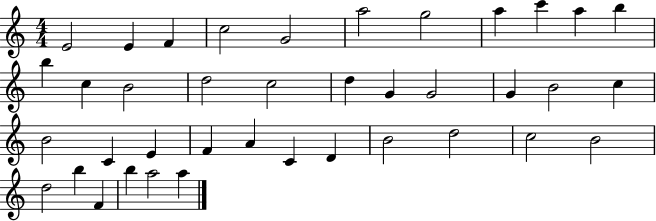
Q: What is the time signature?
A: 4/4